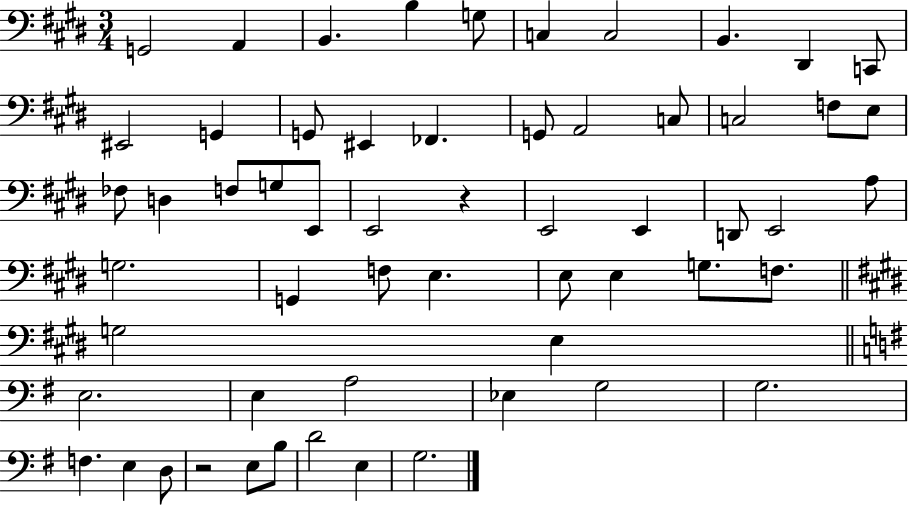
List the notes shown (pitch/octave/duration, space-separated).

G2/h A2/q B2/q. B3/q G3/e C3/q C3/h B2/q. D#2/q C2/e E#2/h G2/q G2/e E#2/q Fb2/q. G2/e A2/h C3/e C3/h F3/e E3/e Fb3/e D3/q F3/e G3/e E2/e E2/h R/q E2/h E2/q D2/e E2/h A3/e G3/h. G2/q F3/e E3/q. E3/e E3/q G3/e. F3/e. G3/h E3/q E3/h. E3/q A3/h Eb3/q G3/h G3/h. F3/q. E3/q D3/e R/h E3/e B3/e D4/h E3/q G3/h.